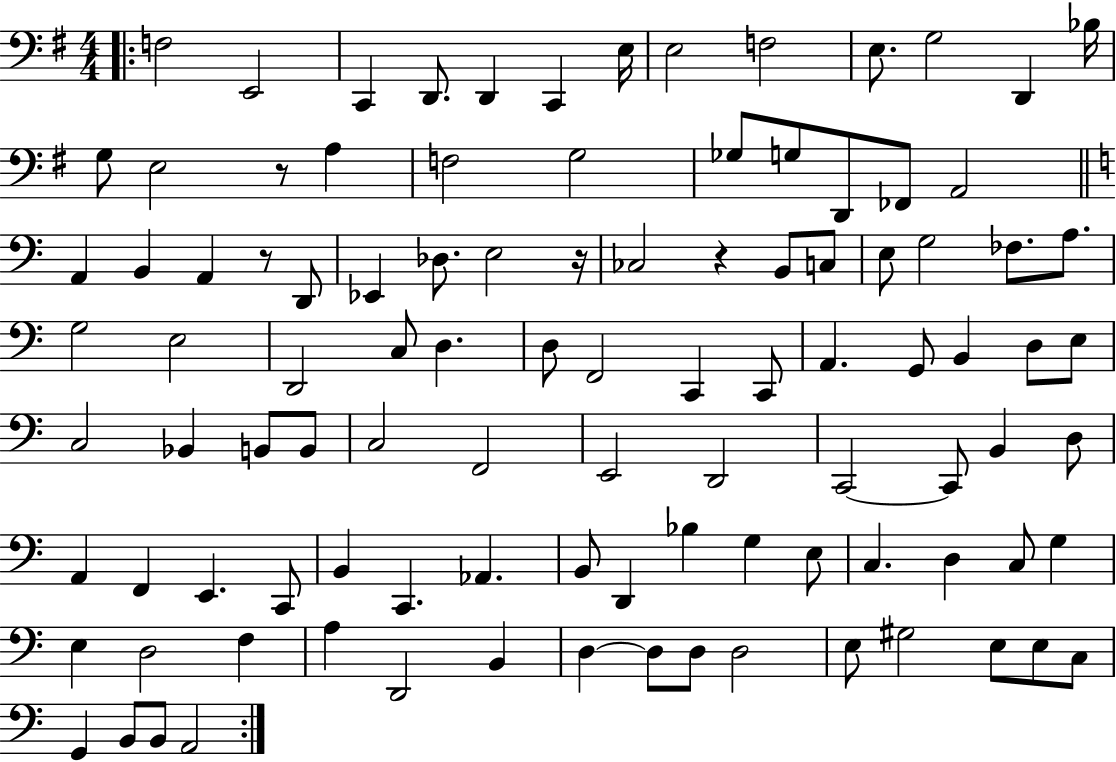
{
  \clef bass
  \numericTimeSignature
  \time 4/4
  \key g \major
  \repeat volta 2 { \bar ".|:" f2 e,2 | c,4 d,8. d,4 c,4 e16 | e2 f2 | e8. g2 d,4 bes16 | \break g8 e2 r8 a4 | f2 g2 | ges8 g8 d,8 fes,8 a,2 | \bar "||" \break \key c \major a,4 b,4 a,4 r8 d,8 | ees,4 des8. e2 r16 | ces2 r4 b,8 c8 | e8 g2 fes8. a8. | \break g2 e2 | d,2 c8 d4. | d8 f,2 c,4 c,8 | a,4. g,8 b,4 d8 e8 | \break c2 bes,4 b,8 b,8 | c2 f,2 | e,2 d,2 | c,2~ c,8 b,4 d8 | \break a,4 f,4 e,4. c,8 | b,4 c,4. aes,4. | b,8 d,4 bes4 g4 e8 | c4. d4 c8 g4 | \break e4 d2 f4 | a4 d,2 b,4 | d4~ d8 d8 d2 | e8 gis2 e8 e8 c8 | \break g,4 b,8 b,8 a,2 | }
}